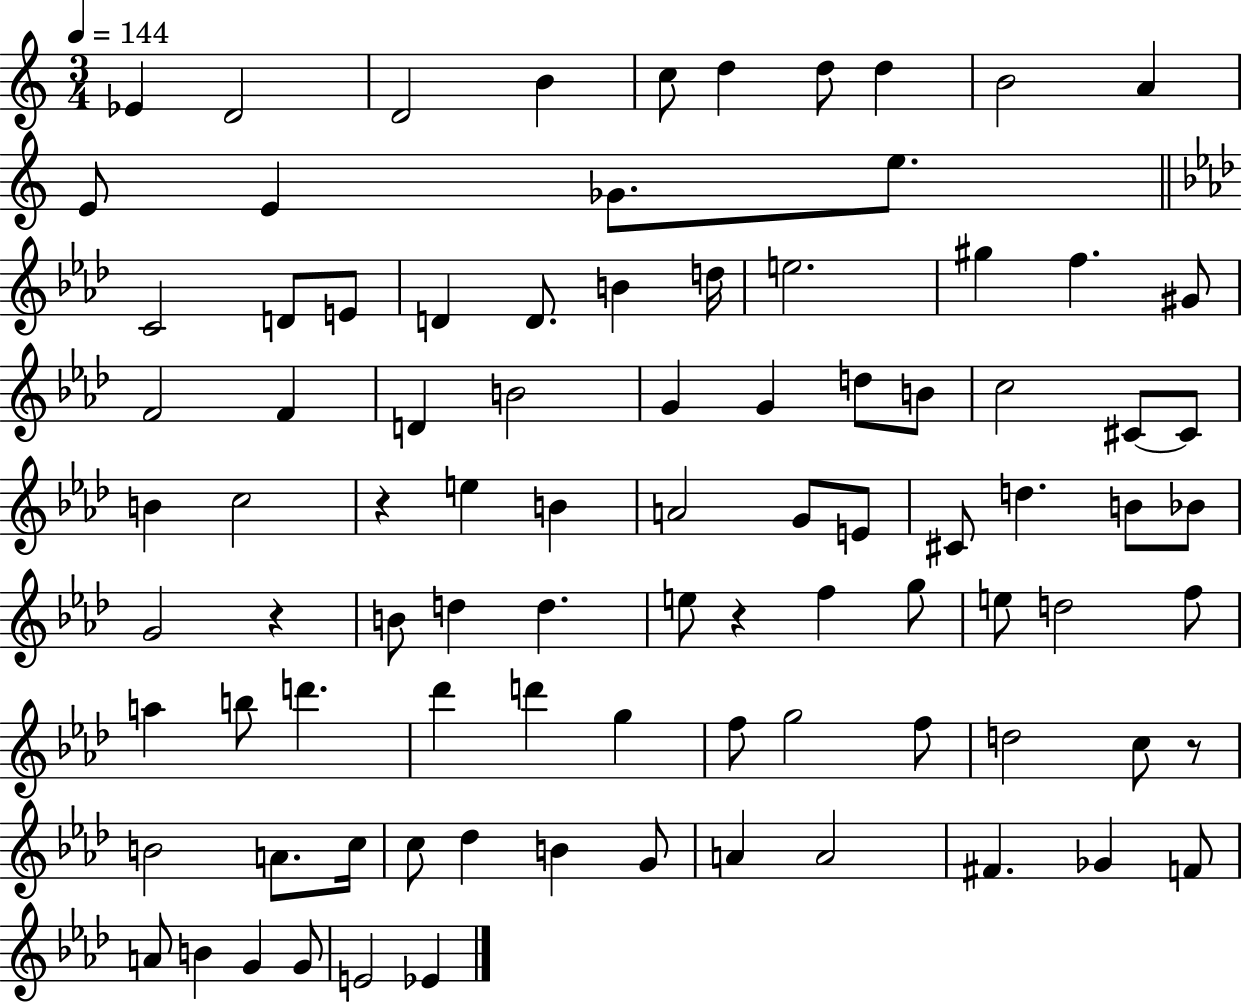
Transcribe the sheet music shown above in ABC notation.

X:1
T:
M:3/4
L:1/8
Q:1/4=144
K:C
_E2 D4 | D4 B2 | c d2 d d2 | B4 A2 |
E E2 _G3/2 e3/2 ||
K:Ab
C4 =D =E | =D2 =D3/2 =B2 =d/2 | =e6 | ^g2 f3 ^G |
F4 F2 | =D2 =B4 | G2 G2 =d =B | c4 ^C- ^C |
=B2 c4 | z2 =e2 =B2 | =A4 G =E | ^C =d3 =B _B |
G4 z2 | =B =d2 =d3 | =e z2 f2 g | =e =d4 f |
=a2 =b =d'3 | d'2 =d'2 g2 | f g4 f | =d4 c z |
=B4 =A3/2 c/2 | c d2 =B2 G | =A2 =A4 | ^F3 _G2 =F |
=A =B2 G2 G | =E4 _E2 |]